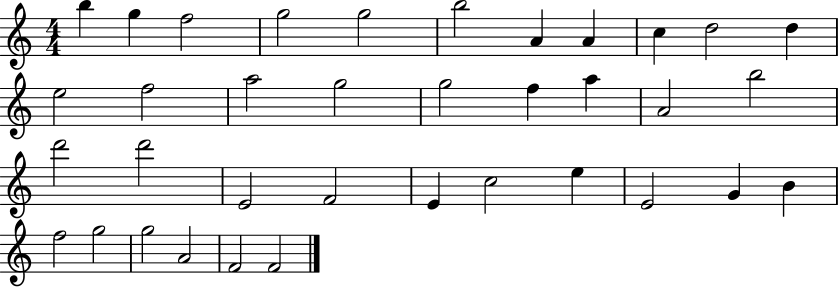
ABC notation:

X:1
T:
M:4/4
L:1/8
K:C
b2 g2 f4 | g4 g4 | b4 A2 A2 | c2 d4 d2 |
e4 f4 | a4 g4 | g4 f2 a2 | A4 b4 |
d'4 d'4 | E4 F4 | E2 c4 e2 | E4 G2 B2 |
f4 g4 | g4 A4 | F4 F4 |]